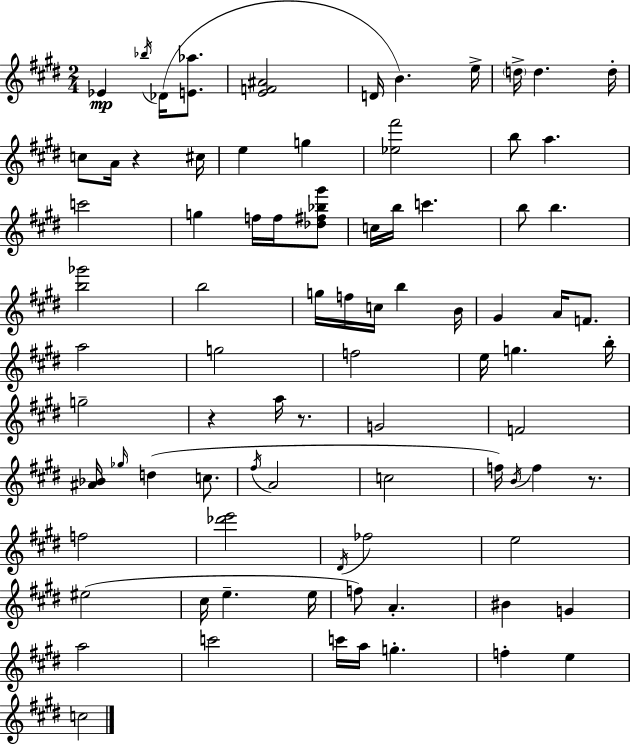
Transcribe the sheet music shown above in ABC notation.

X:1
T:
M:2/4
L:1/8
K:E
!mp!_E2 {/_b/2} (_D/2 [=E_a]3/2 | [E=F^A]4 | =D/2 B3) !accent!e/2 | !accent!=d/2 =d3 .=d/2 |
=c A/2 z2 ^c/2 | e2 =g2 | [_ef']4 | b a3 |
=c'4 | =g2 =f/2 =f/2 [_d^f_b^g'] | =c/2 b/2 =c'3 | b b3 |
[b_g']4 | b4 | =g/2 =f/2 =c/2 b2 B/2 | G2 A/2 =F3/2 |
a4 | =g4 | =f4 | e/2 =g3 .b/2 |
!tenuto!=g4 | z2 a/2 z3/2 | =G4 | =F4 |
[^A_B]/2 {_g/2} (=d2 =c3/2 | {/f/2} A4 | =c4 | =f/2) {/B/2} =f2 z3/2 |
=f4 | [_d'e']4 | {/D/2} _f4 | e4 |
(^e4 | c/2 !tenuto!e3 e/2 | =f) .A3 | ^B2 =G2 |
a4 | =c'4 | =c'/2 a/2 .=g3 | .=f2 e2 |
=c4 |]